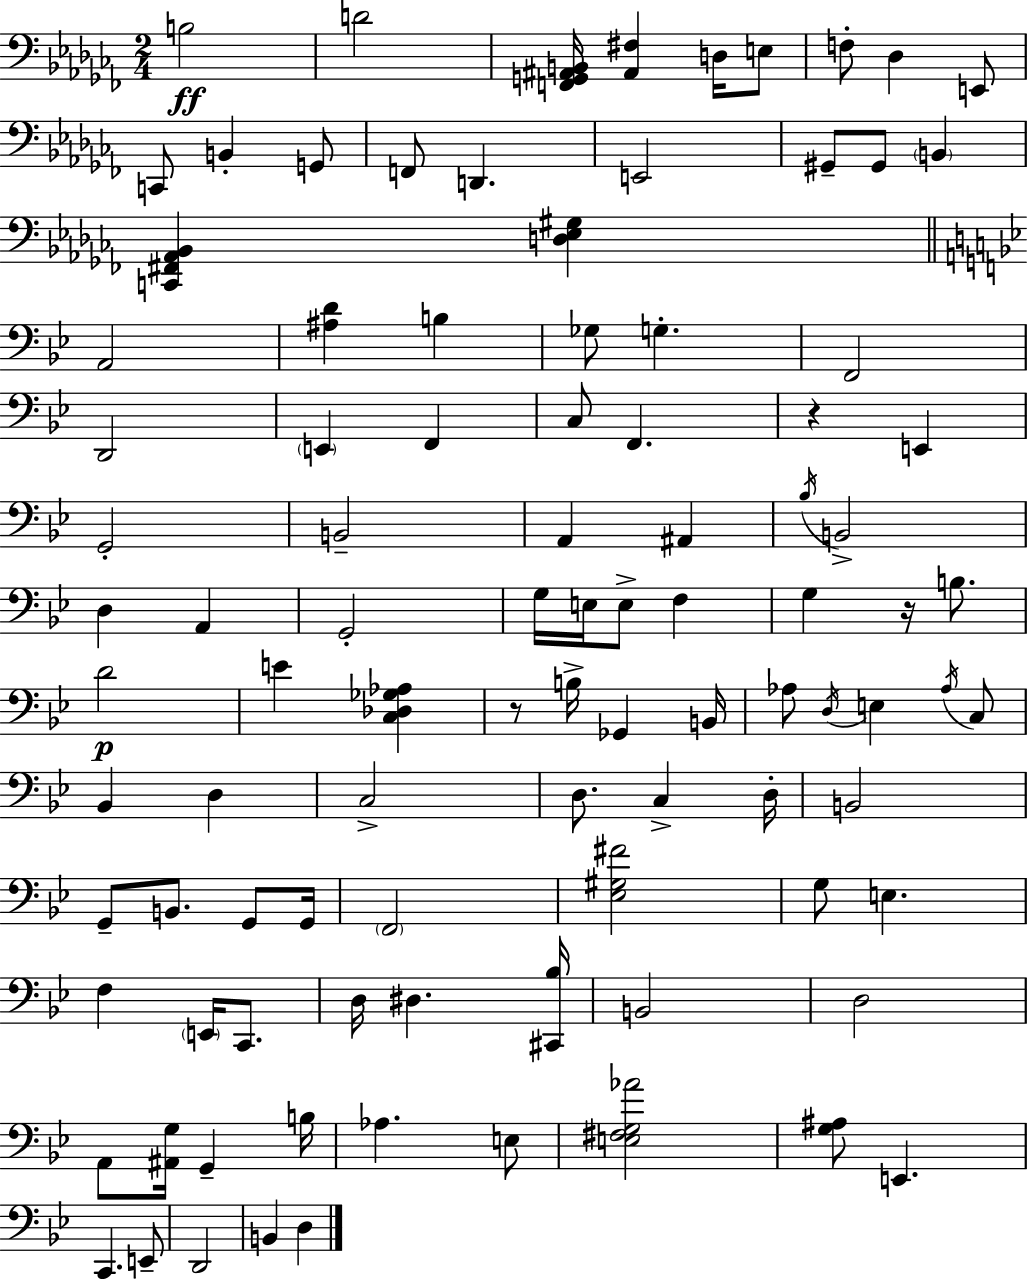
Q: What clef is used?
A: bass